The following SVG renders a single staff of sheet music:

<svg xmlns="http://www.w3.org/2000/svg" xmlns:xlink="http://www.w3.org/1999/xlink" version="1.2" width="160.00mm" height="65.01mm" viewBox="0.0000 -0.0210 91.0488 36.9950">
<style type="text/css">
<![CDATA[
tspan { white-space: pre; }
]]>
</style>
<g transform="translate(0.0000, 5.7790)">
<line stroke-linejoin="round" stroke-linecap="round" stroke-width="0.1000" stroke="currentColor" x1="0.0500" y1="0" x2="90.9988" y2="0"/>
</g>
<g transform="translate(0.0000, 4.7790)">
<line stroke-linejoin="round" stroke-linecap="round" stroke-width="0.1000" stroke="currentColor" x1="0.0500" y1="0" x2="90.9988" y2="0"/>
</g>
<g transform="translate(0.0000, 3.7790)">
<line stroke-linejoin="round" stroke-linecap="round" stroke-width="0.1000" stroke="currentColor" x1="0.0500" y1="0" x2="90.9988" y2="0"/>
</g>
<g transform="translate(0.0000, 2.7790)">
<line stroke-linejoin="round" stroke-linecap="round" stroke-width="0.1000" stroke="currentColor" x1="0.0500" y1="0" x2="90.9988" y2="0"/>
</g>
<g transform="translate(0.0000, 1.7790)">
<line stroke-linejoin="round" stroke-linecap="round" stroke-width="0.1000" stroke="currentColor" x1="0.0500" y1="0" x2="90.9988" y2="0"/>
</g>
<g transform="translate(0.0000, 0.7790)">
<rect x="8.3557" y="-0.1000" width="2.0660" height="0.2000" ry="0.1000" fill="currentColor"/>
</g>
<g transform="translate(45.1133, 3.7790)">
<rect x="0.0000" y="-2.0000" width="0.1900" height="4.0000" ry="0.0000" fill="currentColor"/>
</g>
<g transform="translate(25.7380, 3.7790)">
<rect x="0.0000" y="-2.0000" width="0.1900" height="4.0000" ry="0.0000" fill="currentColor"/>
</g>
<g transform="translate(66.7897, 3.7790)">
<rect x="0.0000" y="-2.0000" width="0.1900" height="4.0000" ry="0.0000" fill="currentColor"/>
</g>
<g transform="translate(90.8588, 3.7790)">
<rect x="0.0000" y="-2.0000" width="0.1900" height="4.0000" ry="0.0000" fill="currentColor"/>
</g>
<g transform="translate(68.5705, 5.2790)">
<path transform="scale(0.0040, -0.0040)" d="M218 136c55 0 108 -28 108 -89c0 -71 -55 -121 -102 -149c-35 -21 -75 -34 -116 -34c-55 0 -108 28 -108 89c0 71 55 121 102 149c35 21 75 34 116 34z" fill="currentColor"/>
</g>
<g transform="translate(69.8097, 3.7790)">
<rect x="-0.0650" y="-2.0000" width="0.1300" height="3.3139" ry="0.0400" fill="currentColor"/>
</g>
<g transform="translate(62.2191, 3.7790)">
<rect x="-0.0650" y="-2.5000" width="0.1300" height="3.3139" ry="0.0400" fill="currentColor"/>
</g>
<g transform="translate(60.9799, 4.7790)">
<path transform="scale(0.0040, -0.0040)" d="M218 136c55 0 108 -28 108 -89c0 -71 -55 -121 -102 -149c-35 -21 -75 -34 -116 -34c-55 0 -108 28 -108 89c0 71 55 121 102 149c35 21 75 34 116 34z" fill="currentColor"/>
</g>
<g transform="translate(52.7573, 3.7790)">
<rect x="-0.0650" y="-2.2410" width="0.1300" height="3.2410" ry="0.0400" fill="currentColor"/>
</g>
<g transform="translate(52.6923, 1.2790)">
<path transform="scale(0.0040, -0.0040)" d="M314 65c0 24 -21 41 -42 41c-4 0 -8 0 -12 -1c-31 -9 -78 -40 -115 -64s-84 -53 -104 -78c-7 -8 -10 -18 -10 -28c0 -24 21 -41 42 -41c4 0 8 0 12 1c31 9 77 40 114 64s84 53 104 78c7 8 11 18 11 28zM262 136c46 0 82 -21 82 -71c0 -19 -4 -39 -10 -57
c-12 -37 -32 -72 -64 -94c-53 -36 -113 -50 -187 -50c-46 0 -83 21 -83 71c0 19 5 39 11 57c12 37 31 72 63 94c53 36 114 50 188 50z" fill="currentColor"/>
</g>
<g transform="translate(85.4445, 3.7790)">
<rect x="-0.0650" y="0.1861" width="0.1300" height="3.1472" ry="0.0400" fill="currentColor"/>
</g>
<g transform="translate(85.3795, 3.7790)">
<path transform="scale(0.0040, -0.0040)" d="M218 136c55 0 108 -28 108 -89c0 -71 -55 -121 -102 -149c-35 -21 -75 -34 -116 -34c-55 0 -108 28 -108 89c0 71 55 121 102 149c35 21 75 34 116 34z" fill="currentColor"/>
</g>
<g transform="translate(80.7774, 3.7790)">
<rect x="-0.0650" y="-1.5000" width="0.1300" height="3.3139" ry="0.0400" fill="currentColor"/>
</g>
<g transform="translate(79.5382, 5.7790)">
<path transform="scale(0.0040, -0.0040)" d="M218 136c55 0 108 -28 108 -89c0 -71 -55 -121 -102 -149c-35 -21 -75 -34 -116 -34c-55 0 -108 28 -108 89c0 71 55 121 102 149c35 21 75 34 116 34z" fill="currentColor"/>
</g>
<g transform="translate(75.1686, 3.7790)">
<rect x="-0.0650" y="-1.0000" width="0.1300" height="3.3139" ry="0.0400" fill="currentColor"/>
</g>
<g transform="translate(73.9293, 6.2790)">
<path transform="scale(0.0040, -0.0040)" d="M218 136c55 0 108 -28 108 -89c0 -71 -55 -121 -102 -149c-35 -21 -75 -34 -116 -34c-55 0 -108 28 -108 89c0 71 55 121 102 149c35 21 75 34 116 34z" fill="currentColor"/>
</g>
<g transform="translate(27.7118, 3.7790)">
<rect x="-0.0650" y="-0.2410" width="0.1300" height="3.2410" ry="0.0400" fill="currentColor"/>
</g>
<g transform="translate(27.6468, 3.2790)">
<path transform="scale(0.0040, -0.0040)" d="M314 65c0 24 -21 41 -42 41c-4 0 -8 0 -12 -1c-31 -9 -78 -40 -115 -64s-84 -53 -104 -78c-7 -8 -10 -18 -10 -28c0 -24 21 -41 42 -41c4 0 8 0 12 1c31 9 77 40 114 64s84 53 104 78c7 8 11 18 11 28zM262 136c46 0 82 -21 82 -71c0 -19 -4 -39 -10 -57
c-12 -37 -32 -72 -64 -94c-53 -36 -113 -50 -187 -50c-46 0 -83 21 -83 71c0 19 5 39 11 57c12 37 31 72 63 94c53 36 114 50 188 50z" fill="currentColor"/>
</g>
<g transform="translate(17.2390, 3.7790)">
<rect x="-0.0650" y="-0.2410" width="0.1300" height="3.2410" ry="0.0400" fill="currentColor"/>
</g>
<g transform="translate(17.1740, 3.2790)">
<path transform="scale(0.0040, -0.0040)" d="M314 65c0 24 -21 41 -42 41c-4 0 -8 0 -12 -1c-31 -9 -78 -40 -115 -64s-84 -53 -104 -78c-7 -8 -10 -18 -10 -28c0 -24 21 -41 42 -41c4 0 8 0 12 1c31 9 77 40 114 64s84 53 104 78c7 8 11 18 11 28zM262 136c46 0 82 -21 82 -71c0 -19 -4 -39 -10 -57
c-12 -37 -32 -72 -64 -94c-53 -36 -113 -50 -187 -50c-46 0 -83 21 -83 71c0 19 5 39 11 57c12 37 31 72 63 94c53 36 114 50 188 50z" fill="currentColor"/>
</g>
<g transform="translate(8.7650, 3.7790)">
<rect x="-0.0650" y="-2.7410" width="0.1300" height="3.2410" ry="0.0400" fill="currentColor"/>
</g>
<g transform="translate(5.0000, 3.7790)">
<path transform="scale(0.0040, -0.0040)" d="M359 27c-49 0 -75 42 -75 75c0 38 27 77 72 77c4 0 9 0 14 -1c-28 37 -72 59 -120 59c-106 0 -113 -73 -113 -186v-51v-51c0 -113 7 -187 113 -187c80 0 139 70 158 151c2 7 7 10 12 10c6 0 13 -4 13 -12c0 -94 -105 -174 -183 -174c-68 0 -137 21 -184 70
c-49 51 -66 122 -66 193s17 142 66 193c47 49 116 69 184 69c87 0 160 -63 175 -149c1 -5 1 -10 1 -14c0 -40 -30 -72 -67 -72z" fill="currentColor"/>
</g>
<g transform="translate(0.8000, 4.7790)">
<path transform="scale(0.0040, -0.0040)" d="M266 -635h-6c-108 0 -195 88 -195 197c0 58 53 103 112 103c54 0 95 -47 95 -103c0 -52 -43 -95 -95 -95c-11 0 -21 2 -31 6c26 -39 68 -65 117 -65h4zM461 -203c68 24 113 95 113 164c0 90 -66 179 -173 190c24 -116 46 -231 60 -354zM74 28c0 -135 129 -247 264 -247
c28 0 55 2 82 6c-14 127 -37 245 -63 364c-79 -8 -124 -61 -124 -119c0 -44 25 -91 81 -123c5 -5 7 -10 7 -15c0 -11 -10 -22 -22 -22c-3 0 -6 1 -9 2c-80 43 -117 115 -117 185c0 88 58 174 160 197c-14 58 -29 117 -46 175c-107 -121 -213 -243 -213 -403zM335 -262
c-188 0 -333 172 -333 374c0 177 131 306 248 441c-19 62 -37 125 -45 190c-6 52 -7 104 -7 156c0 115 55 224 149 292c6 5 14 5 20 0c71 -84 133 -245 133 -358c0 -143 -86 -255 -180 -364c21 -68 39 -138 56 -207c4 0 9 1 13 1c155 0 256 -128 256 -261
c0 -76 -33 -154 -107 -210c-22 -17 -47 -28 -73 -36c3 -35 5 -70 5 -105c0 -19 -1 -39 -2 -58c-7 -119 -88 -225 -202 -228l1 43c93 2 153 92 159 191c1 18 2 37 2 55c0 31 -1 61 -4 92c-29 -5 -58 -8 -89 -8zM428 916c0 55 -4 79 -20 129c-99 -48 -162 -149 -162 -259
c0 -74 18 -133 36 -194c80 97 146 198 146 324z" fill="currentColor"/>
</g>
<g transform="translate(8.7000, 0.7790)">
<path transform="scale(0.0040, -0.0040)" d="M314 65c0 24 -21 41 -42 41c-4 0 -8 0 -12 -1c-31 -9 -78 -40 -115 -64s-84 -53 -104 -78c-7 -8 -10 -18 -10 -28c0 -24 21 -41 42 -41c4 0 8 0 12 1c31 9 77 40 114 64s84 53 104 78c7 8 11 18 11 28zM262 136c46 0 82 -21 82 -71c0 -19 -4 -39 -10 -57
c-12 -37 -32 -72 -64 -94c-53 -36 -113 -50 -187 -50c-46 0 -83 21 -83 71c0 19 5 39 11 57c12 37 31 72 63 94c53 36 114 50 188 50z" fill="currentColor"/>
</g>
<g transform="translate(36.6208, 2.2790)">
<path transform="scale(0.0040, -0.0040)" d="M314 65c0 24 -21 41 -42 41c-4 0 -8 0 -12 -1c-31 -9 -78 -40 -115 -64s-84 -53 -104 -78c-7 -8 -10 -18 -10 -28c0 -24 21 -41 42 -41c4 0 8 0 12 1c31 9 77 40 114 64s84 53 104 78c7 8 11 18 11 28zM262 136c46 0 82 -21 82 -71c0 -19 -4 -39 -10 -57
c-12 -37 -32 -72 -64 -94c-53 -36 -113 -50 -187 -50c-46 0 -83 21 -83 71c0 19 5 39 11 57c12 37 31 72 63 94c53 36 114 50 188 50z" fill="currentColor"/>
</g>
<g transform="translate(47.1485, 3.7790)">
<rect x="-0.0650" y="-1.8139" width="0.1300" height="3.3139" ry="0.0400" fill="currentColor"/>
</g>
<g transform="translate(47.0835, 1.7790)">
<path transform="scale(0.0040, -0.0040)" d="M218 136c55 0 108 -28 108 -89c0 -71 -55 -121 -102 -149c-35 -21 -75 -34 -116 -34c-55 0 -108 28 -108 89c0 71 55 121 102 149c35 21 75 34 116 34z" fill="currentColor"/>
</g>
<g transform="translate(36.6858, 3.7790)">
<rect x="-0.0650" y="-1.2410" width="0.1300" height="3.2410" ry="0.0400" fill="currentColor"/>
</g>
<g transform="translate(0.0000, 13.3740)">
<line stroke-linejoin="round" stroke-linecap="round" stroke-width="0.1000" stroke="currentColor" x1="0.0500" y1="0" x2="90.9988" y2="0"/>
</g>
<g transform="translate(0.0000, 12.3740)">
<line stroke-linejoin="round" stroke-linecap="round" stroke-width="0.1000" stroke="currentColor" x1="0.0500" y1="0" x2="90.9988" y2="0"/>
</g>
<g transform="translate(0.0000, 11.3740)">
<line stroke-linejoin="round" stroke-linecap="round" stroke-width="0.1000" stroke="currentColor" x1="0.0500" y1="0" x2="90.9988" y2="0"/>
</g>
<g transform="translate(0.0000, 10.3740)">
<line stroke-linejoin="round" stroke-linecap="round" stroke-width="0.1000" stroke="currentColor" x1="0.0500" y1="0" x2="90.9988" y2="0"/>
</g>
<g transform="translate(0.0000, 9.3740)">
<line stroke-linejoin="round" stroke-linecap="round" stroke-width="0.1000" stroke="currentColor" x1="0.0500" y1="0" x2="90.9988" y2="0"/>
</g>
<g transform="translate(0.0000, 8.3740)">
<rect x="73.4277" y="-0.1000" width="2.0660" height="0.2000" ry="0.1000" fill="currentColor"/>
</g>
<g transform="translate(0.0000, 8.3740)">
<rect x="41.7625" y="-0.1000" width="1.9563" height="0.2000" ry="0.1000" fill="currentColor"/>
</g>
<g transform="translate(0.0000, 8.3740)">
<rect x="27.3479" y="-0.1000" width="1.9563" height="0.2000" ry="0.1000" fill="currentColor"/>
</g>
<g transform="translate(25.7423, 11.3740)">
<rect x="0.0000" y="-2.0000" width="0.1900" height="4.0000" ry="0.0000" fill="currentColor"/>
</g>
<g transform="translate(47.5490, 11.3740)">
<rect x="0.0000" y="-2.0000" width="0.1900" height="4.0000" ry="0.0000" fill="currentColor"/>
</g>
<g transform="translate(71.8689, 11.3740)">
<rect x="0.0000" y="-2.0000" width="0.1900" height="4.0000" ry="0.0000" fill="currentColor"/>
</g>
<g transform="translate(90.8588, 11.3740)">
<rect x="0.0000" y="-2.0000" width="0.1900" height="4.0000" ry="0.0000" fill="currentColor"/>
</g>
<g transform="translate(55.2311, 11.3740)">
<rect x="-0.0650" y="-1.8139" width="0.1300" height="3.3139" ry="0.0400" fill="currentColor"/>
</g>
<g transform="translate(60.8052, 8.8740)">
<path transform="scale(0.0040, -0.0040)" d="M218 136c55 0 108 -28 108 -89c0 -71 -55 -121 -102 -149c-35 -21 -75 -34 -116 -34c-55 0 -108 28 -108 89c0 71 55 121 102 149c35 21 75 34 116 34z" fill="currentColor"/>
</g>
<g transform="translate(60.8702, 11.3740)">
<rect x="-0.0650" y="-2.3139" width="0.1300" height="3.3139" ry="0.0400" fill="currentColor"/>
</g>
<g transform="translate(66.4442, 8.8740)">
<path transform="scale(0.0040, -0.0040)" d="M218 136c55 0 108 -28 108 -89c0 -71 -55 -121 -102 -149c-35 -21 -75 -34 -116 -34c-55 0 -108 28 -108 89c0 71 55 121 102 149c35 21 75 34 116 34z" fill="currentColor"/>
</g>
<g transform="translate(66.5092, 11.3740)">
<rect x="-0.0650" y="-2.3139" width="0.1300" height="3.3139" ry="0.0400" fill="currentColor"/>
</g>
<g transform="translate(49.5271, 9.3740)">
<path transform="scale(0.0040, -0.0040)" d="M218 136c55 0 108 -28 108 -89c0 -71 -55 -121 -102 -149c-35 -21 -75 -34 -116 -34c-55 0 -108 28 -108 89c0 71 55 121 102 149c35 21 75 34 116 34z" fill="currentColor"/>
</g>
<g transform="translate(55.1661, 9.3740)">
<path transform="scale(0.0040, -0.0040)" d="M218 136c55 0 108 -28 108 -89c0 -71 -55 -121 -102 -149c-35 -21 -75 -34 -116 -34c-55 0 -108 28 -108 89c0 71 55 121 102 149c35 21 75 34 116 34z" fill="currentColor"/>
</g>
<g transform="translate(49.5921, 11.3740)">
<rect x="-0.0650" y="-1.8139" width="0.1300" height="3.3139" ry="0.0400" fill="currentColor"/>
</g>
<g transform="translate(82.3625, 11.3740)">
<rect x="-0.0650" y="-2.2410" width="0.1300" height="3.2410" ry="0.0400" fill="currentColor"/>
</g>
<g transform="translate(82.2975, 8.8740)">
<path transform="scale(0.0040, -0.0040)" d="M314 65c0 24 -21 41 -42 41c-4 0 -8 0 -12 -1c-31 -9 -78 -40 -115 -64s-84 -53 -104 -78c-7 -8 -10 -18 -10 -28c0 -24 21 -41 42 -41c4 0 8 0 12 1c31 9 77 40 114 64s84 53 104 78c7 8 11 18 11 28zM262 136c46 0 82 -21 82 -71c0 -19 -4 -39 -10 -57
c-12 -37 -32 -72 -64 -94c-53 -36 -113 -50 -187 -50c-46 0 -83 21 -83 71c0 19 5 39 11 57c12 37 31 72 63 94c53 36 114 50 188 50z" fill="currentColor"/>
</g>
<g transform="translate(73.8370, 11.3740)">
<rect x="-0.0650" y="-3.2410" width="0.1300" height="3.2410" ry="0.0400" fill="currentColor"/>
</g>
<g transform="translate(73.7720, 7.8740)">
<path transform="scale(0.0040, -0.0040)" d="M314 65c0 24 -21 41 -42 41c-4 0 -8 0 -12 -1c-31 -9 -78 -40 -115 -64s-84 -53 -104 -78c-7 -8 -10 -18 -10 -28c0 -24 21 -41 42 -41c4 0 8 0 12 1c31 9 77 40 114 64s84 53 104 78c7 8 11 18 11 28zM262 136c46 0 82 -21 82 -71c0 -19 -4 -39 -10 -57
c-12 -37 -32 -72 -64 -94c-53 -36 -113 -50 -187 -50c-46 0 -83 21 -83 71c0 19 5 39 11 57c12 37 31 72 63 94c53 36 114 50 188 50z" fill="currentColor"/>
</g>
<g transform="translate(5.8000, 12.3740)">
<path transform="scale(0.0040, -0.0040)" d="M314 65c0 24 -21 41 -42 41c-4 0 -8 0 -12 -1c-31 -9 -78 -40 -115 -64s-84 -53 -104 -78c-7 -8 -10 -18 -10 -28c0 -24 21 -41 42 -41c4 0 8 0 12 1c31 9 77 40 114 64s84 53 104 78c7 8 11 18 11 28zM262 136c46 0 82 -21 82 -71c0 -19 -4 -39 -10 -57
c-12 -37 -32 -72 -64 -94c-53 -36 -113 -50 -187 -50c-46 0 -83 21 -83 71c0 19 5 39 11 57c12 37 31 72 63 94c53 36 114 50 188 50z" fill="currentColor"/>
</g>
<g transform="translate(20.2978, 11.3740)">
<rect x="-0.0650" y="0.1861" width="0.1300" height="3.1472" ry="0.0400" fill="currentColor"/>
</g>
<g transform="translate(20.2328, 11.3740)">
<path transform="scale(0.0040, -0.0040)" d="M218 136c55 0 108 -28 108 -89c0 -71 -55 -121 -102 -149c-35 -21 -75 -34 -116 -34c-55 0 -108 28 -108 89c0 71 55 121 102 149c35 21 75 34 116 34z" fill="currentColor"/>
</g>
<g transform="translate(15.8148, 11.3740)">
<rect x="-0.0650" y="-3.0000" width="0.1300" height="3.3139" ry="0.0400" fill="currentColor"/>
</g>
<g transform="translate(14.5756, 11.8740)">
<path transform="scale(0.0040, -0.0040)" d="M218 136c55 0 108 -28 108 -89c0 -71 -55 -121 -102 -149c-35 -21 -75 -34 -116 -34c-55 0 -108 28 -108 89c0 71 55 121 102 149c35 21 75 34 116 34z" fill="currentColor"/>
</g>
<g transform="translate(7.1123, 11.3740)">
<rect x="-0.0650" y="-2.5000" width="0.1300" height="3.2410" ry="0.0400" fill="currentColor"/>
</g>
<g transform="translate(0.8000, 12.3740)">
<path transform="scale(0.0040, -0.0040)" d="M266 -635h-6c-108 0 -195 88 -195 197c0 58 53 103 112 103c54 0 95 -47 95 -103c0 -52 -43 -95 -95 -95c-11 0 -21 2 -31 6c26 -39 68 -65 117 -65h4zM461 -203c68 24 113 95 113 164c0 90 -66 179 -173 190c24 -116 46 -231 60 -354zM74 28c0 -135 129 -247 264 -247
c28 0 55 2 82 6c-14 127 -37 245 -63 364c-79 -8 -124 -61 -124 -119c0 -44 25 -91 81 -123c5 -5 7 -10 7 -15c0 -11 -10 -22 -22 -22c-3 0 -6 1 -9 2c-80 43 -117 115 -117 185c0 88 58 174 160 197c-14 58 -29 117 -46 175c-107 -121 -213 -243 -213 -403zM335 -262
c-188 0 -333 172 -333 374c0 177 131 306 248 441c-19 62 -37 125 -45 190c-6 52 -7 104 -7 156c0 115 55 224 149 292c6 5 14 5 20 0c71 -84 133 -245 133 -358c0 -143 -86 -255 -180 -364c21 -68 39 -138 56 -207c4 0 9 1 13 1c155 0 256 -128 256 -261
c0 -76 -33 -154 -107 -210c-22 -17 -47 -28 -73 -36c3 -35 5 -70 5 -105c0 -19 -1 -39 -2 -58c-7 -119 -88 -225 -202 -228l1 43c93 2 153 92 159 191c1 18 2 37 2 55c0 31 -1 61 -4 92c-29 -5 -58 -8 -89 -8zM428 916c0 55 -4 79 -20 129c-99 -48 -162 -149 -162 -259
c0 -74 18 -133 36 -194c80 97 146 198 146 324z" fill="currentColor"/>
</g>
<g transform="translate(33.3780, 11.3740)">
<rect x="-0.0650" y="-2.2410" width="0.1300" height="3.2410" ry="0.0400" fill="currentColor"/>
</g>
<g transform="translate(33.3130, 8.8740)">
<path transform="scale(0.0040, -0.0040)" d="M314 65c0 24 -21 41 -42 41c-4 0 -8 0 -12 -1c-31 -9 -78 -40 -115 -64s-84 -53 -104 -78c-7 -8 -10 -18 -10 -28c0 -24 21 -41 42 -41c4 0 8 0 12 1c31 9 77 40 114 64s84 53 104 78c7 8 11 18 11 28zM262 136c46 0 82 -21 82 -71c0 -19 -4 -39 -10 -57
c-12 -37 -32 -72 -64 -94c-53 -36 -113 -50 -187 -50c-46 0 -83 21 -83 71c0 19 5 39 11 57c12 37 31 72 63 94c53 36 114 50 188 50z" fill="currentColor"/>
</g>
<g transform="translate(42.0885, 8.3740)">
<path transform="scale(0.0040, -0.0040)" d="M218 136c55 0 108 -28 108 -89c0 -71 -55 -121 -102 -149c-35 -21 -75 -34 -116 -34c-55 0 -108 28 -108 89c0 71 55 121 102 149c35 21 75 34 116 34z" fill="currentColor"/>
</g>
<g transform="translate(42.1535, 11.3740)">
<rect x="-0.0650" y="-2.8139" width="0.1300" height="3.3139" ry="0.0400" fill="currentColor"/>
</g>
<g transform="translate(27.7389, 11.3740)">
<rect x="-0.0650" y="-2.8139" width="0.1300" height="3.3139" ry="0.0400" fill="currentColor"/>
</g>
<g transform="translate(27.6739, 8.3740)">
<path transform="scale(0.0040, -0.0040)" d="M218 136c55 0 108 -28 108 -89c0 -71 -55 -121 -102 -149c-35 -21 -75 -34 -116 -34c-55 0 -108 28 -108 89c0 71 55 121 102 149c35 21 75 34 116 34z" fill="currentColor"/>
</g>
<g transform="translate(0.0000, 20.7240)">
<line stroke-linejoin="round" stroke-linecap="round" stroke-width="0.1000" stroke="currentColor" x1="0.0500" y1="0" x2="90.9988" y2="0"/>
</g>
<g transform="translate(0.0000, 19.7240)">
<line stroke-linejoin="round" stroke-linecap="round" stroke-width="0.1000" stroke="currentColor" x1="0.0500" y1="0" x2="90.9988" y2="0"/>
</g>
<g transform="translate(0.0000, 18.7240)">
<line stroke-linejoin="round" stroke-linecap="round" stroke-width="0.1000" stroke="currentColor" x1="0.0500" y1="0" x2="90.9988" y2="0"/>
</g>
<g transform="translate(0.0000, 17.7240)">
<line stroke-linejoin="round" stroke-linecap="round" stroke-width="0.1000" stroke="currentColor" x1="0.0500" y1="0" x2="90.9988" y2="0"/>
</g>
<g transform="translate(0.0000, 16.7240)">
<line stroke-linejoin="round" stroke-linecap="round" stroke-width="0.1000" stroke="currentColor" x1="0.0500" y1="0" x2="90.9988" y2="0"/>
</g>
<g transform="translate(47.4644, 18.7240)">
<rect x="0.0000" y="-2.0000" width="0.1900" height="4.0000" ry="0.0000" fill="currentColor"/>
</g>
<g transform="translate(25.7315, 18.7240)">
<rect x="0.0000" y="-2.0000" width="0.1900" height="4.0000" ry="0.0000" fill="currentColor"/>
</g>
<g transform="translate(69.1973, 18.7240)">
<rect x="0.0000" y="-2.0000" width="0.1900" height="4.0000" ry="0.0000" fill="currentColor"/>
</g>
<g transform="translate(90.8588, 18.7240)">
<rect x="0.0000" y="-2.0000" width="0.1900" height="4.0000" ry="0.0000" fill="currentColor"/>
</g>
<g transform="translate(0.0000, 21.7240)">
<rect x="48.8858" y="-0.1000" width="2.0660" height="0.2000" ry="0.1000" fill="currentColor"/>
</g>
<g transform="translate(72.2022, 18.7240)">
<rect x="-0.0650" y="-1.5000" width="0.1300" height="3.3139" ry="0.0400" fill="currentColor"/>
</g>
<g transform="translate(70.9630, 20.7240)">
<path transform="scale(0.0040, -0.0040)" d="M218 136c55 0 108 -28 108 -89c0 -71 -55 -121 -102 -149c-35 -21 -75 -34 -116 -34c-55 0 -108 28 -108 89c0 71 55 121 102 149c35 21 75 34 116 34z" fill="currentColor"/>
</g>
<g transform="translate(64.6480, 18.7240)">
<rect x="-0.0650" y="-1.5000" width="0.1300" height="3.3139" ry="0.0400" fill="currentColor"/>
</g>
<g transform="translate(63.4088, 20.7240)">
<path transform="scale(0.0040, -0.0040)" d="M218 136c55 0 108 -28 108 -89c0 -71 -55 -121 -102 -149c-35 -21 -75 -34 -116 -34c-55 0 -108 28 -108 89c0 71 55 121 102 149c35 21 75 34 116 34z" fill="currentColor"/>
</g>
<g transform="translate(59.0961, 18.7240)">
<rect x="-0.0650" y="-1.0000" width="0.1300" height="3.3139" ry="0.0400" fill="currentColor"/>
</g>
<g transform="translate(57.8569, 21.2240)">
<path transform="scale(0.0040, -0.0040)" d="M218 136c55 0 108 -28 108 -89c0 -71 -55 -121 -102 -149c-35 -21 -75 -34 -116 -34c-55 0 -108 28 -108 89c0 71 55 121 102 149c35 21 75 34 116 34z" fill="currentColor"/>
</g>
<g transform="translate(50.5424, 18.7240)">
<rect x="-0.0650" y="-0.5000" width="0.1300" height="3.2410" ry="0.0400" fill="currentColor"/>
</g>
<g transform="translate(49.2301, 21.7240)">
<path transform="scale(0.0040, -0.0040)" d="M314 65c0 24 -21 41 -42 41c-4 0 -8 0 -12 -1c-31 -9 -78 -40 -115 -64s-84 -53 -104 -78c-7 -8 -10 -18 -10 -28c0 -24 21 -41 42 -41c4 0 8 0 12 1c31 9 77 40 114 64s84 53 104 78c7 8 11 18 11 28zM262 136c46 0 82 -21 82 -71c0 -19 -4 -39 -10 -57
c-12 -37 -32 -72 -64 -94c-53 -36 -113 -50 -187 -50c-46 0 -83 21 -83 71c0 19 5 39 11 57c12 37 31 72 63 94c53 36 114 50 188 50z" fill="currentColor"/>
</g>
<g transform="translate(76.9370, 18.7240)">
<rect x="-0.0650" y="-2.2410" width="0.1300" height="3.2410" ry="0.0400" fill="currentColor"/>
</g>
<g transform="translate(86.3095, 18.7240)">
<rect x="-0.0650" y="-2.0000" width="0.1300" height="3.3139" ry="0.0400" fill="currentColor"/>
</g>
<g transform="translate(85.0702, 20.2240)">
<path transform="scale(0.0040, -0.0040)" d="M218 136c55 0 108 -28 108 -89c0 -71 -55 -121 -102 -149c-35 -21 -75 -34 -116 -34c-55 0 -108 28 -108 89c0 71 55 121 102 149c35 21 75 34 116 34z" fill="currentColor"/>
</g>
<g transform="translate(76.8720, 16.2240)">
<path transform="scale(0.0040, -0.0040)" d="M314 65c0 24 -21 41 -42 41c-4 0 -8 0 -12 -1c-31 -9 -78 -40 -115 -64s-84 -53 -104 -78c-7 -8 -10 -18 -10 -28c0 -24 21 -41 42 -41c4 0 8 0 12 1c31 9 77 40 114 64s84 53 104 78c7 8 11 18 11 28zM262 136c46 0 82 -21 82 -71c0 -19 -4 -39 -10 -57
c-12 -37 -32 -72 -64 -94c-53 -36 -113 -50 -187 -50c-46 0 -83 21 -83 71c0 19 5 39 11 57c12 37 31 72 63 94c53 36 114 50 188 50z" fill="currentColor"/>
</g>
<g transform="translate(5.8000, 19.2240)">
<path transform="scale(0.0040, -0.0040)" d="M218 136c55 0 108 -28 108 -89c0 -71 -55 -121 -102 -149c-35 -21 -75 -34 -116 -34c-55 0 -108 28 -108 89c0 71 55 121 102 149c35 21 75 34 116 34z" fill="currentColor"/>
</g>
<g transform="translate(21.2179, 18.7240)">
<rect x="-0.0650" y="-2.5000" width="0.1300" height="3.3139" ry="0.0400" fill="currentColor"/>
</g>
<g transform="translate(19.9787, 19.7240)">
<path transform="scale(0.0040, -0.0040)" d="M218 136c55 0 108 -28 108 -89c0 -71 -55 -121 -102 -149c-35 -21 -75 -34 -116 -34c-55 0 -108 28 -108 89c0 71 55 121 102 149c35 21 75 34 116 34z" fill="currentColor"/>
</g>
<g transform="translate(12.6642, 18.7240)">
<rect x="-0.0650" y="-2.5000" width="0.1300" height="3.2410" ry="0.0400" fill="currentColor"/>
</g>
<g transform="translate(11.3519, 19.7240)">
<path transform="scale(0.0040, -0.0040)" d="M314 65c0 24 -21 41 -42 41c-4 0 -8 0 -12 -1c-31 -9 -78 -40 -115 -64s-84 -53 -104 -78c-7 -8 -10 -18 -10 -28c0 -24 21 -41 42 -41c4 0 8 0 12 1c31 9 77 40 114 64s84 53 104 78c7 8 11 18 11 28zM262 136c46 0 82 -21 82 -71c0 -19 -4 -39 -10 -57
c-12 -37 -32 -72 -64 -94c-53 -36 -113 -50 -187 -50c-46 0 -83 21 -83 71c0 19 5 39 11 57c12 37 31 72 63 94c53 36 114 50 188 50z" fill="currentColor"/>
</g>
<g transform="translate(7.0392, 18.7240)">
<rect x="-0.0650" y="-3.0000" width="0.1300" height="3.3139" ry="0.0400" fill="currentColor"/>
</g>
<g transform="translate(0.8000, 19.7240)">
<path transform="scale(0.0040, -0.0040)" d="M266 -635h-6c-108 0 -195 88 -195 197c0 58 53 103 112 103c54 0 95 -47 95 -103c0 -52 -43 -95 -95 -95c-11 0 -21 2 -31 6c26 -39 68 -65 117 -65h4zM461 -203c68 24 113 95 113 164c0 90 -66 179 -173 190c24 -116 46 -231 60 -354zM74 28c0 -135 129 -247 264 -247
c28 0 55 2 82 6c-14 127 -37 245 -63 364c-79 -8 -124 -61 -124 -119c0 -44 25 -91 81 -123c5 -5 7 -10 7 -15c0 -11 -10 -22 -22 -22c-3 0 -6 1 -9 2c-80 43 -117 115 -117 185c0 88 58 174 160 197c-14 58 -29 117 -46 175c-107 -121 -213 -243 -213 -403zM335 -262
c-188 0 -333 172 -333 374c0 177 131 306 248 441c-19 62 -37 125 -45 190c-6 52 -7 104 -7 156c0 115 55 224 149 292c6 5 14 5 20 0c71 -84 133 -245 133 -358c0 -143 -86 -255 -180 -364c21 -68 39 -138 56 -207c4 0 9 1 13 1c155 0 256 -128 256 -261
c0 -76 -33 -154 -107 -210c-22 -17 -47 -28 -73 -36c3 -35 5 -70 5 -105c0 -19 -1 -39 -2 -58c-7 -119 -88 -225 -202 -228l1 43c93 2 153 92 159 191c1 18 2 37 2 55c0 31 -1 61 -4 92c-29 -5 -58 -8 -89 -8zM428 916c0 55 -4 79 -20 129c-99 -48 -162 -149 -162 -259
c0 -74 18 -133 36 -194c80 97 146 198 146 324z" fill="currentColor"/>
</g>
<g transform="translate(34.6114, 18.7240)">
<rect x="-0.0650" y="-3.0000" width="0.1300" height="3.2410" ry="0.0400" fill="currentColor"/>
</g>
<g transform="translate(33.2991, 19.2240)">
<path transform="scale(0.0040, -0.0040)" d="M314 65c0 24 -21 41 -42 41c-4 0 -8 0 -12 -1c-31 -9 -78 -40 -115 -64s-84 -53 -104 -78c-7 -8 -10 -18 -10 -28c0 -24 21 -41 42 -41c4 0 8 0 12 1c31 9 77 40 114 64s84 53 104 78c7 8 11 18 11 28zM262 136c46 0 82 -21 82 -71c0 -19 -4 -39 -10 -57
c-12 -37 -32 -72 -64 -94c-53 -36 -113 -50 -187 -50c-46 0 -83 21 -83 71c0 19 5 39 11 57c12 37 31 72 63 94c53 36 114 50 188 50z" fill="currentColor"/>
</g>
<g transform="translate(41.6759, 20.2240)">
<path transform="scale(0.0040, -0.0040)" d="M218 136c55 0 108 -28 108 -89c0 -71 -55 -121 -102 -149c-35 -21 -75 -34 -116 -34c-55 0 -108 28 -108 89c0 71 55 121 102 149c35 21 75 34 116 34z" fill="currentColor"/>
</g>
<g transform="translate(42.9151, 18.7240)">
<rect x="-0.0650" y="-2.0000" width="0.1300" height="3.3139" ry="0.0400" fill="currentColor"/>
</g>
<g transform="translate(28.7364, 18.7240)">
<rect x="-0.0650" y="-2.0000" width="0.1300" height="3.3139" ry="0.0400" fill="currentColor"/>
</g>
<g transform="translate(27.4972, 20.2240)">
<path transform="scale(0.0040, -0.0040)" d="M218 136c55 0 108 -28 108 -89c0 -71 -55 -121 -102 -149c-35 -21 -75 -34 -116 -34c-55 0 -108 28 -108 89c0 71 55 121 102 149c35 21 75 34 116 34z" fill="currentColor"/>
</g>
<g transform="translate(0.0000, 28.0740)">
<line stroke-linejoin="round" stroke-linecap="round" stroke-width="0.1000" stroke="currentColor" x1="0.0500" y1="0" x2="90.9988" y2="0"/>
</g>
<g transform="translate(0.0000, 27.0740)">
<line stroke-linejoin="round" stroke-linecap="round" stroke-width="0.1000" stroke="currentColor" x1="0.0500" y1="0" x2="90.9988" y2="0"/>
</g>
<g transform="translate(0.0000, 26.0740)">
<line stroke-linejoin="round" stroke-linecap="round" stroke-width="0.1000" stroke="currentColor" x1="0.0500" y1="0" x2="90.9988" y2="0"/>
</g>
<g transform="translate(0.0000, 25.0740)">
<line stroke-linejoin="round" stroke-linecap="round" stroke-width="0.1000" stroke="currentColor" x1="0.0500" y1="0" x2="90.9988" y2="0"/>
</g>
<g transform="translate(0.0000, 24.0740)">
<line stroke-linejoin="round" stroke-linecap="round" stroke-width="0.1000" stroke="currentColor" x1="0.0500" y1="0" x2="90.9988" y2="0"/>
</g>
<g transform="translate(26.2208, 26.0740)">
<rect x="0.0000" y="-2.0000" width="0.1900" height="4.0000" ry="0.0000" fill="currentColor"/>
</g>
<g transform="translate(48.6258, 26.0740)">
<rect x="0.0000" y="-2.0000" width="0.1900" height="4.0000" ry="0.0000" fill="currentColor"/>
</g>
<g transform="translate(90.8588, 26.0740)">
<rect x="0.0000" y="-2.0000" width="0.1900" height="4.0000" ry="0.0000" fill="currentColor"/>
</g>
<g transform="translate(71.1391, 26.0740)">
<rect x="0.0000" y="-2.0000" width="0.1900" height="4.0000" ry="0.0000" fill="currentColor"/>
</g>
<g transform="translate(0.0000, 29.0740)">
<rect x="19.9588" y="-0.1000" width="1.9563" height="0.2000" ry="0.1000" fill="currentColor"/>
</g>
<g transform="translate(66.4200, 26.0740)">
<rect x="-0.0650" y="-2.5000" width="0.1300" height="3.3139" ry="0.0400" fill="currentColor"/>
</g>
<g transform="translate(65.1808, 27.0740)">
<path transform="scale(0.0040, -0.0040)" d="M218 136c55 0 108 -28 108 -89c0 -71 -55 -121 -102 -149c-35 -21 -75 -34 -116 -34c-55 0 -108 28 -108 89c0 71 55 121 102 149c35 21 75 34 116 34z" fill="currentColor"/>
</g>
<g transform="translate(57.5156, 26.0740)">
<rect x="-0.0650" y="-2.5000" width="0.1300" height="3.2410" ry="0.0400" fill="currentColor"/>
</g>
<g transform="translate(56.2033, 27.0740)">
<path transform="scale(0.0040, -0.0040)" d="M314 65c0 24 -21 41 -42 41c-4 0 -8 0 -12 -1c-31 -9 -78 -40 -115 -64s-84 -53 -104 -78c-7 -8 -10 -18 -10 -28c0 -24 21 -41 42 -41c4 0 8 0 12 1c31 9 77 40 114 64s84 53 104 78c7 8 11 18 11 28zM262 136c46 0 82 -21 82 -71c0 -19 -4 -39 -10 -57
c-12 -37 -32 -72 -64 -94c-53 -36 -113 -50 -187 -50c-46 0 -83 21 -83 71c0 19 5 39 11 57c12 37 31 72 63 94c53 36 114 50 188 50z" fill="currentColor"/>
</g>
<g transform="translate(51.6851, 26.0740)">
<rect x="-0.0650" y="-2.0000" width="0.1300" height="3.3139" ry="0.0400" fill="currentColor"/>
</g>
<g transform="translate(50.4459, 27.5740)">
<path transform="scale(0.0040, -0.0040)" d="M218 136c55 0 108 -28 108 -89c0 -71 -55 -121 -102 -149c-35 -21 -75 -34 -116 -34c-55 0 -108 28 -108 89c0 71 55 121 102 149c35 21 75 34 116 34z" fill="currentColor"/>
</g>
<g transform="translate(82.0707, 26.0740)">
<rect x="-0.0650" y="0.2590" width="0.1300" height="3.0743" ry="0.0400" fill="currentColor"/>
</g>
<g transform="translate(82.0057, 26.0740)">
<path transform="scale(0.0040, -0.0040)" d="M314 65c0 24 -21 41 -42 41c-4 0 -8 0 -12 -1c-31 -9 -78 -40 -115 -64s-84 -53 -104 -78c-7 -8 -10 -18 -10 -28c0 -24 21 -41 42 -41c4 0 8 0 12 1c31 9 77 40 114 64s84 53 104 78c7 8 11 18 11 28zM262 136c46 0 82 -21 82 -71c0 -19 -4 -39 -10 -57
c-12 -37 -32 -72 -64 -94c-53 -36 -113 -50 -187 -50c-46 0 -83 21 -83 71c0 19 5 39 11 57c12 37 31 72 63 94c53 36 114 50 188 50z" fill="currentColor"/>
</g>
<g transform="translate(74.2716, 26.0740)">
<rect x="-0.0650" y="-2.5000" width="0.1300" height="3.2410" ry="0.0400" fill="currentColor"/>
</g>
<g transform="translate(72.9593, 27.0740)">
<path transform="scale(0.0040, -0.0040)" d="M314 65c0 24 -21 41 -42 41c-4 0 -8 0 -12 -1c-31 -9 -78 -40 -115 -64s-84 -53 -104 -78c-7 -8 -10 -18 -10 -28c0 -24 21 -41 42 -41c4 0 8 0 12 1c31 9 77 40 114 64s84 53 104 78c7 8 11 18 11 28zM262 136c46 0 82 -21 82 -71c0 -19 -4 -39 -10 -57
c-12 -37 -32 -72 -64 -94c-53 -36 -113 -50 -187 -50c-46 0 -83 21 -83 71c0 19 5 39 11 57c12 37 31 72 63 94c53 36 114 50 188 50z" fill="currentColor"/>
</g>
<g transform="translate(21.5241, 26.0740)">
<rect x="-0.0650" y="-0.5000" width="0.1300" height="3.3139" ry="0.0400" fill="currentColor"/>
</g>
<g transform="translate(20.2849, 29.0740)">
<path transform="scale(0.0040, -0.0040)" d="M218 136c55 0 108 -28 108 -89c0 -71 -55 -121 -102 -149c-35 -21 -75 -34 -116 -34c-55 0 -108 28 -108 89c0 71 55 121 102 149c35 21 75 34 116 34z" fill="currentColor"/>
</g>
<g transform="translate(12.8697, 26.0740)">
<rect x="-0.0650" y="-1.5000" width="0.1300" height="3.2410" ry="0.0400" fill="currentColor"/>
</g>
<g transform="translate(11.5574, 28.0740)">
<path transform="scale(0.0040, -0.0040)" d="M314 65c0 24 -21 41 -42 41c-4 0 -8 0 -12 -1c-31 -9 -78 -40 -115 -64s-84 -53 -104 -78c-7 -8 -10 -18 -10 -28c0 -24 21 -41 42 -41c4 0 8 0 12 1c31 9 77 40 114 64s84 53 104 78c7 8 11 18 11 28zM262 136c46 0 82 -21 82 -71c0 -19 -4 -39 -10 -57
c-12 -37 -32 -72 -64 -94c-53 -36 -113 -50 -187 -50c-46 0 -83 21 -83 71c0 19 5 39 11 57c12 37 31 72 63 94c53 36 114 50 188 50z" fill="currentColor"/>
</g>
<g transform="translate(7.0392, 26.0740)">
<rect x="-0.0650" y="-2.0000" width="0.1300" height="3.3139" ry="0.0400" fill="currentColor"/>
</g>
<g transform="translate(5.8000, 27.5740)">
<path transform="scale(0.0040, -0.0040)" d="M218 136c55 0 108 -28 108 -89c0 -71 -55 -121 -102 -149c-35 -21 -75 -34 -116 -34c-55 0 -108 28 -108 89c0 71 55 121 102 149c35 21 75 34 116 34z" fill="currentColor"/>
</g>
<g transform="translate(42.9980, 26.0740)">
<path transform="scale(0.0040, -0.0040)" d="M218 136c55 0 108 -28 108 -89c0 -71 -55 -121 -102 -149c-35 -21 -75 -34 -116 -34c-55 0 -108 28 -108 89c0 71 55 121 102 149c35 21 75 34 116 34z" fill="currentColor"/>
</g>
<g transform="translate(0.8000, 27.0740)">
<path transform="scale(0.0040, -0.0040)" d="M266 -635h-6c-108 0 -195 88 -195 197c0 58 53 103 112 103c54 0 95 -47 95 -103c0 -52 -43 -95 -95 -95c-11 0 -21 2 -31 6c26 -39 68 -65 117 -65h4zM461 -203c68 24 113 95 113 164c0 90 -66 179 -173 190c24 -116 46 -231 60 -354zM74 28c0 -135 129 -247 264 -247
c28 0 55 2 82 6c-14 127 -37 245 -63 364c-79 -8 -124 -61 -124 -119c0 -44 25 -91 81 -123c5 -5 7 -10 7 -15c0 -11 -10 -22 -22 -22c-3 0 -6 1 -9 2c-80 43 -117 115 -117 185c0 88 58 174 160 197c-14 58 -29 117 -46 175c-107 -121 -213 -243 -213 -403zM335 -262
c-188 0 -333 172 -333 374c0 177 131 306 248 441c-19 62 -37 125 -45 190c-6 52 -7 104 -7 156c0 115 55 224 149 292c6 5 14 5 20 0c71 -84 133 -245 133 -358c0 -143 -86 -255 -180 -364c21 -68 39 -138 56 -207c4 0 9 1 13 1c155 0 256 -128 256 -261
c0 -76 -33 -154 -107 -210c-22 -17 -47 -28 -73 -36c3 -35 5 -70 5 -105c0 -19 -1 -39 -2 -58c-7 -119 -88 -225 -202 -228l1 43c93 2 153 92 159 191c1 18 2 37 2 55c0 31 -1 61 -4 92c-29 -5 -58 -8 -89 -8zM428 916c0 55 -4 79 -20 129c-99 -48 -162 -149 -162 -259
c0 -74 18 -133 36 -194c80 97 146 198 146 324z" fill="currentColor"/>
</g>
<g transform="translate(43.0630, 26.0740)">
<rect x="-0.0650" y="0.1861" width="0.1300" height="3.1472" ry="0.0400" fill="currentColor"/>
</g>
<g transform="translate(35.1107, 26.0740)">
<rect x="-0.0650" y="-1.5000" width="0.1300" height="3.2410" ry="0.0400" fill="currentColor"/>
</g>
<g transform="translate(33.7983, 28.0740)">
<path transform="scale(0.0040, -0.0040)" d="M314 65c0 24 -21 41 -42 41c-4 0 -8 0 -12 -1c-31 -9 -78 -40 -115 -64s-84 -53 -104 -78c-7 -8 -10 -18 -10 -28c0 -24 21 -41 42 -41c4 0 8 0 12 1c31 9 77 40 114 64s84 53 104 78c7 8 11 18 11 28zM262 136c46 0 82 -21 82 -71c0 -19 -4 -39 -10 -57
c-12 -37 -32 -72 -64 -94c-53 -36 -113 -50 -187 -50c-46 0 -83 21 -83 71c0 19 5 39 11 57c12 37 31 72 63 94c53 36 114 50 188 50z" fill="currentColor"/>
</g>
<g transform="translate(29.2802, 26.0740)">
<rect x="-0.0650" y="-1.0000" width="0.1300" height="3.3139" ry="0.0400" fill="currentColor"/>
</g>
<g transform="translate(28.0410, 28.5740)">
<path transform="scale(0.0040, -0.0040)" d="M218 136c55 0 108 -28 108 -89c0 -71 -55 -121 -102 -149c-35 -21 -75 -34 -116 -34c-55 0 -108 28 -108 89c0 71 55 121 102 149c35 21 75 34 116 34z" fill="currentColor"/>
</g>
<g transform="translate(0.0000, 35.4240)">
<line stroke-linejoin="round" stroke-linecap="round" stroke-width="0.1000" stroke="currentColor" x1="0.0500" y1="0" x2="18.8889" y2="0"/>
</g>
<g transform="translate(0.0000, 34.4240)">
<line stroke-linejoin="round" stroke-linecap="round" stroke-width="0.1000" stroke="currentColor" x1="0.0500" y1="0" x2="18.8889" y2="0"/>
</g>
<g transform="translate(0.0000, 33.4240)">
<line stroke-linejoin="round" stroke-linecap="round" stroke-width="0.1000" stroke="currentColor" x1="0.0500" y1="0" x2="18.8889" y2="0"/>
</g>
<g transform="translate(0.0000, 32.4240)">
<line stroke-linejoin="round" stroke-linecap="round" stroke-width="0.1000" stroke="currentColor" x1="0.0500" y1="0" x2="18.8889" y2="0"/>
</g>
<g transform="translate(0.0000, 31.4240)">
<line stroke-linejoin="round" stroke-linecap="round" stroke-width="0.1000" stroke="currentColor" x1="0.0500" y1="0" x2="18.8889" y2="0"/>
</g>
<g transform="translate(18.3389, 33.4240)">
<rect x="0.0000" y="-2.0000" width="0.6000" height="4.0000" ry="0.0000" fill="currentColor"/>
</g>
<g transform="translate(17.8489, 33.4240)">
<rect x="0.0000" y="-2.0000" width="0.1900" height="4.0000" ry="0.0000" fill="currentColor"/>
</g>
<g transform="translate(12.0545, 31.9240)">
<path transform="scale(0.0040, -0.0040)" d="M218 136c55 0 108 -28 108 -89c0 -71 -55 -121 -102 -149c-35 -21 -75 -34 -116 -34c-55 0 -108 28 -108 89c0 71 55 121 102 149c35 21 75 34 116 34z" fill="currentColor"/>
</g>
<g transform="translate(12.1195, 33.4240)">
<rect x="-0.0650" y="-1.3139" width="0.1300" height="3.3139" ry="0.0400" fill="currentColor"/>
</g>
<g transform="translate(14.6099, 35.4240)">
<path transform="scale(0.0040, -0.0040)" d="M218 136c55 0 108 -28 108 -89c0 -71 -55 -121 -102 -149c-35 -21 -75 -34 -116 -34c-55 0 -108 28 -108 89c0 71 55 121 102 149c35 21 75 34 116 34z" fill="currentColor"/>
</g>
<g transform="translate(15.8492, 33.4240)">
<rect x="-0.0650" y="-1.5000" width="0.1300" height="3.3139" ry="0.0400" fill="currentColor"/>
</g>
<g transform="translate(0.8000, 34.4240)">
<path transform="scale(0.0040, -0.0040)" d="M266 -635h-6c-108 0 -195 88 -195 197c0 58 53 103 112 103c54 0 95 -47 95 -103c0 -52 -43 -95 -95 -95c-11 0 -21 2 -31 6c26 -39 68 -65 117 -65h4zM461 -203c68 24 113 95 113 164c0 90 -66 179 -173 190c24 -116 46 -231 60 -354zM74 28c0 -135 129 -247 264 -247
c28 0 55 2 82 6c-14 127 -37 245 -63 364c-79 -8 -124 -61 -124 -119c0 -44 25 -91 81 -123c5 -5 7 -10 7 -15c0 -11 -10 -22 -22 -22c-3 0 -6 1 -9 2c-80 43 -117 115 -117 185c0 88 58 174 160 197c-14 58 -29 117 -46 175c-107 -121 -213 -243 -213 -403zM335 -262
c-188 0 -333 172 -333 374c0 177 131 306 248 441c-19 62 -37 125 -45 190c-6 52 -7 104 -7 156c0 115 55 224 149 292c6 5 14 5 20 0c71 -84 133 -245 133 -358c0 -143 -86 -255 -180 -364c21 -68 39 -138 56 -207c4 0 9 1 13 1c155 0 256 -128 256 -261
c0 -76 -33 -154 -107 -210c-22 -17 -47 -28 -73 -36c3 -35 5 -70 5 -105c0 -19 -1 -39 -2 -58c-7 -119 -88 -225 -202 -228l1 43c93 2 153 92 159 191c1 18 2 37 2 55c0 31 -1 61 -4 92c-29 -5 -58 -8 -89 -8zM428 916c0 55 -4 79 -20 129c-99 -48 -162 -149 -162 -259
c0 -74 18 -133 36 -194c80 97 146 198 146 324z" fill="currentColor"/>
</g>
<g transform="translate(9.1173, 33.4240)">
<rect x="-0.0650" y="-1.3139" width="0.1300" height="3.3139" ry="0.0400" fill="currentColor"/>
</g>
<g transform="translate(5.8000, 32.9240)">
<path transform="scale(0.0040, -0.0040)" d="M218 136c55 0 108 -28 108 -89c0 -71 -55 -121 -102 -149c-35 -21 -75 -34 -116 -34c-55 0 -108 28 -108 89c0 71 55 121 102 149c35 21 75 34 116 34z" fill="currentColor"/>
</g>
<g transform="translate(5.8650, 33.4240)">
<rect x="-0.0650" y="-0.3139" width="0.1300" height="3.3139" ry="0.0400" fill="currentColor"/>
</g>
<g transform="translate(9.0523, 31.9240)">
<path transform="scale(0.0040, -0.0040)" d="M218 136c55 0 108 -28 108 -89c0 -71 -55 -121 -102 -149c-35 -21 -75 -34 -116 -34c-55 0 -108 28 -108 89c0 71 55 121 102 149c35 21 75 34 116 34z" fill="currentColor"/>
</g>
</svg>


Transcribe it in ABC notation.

X:1
T:
M:C
L:1/8
K:C
a4 c4 | c4 e4 | f2 g4 G2 | F2 D2 E2 B2 |
G4 A2 B2 | a2 g4 a2 | f2 f2 g2 g2 | b4 g4 |
A2 G4 G2 | F2 A4 F2 | C4 D2 E2 | E2 g4 F2 |
F2 E4 C2 | D2 E4 B2 | F2 G4 G2 | G4 B4 |
c2 e2 e2 E2 |]